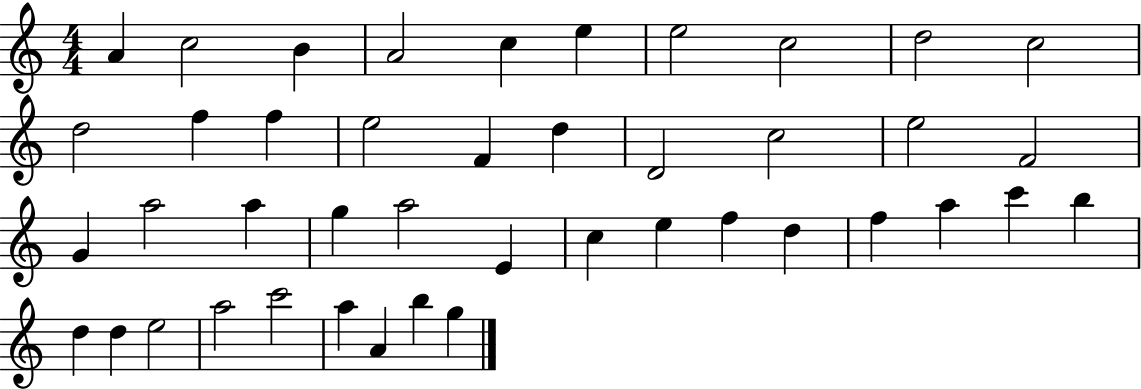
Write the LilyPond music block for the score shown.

{
  \clef treble
  \numericTimeSignature
  \time 4/4
  \key c \major
  a'4 c''2 b'4 | a'2 c''4 e''4 | e''2 c''2 | d''2 c''2 | \break d''2 f''4 f''4 | e''2 f'4 d''4 | d'2 c''2 | e''2 f'2 | \break g'4 a''2 a''4 | g''4 a''2 e'4 | c''4 e''4 f''4 d''4 | f''4 a''4 c'''4 b''4 | \break d''4 d''4 e''2 | a''2 c'''2 | a''4 a'4 b''4 g''4 | \bar "|."
}